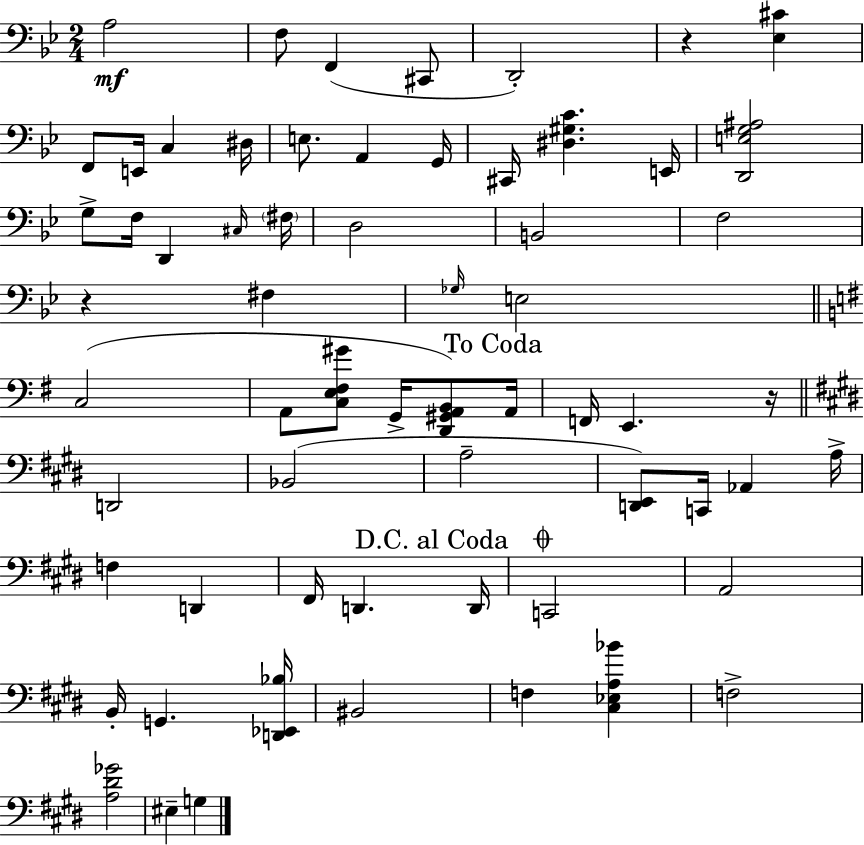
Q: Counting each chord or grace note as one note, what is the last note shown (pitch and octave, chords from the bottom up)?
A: G3